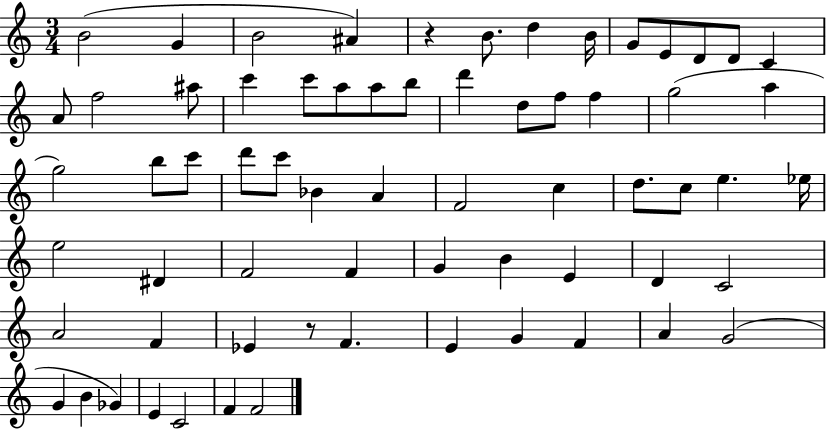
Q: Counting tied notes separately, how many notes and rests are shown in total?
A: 66